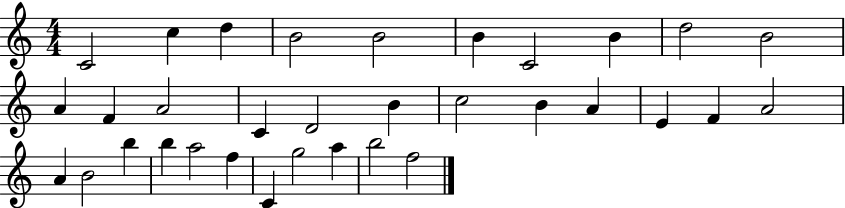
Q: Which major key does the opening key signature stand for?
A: C major